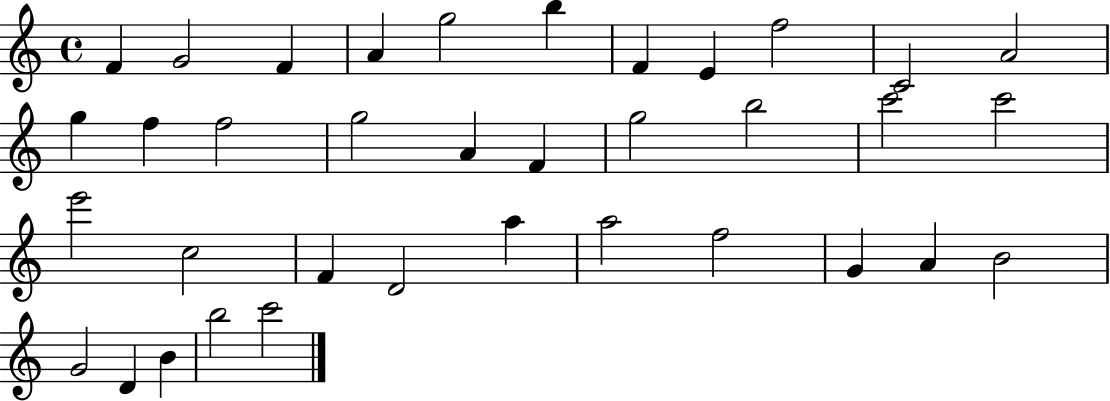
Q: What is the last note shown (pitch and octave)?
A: C6